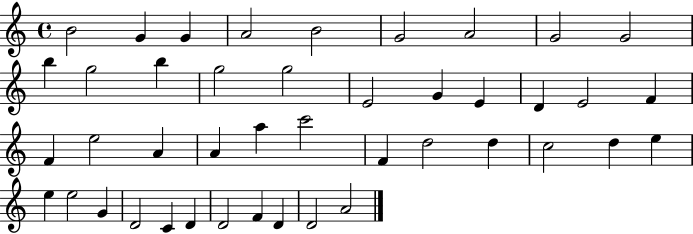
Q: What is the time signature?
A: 4/4